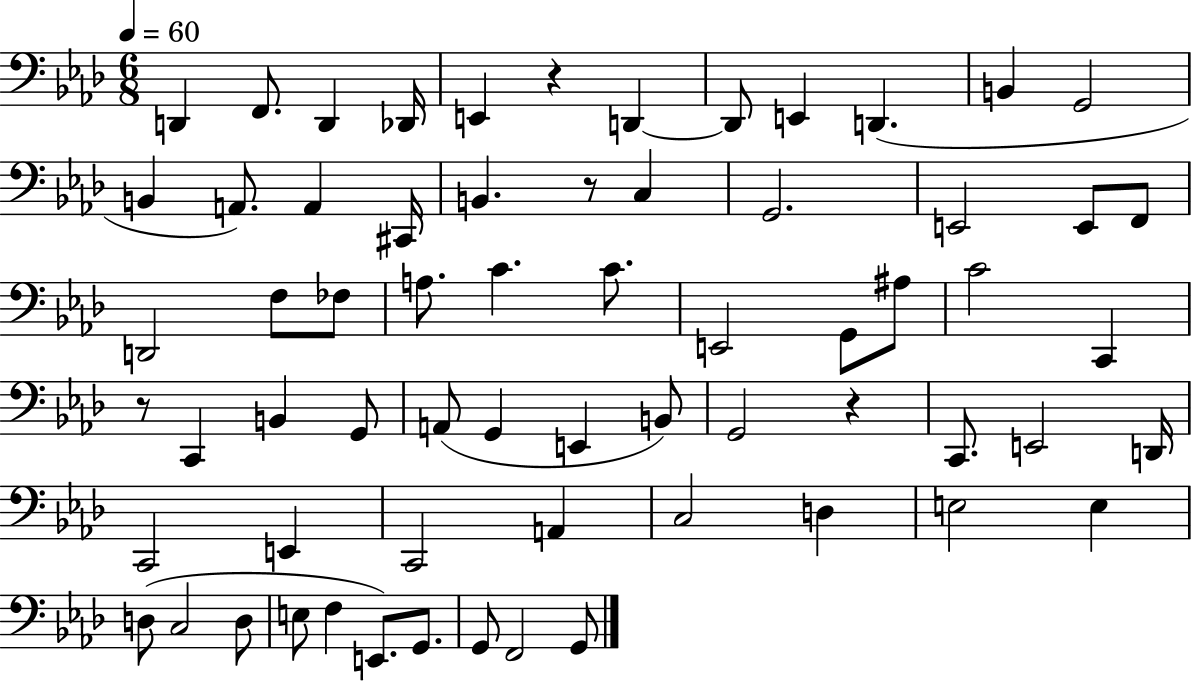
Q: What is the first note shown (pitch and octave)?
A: D2